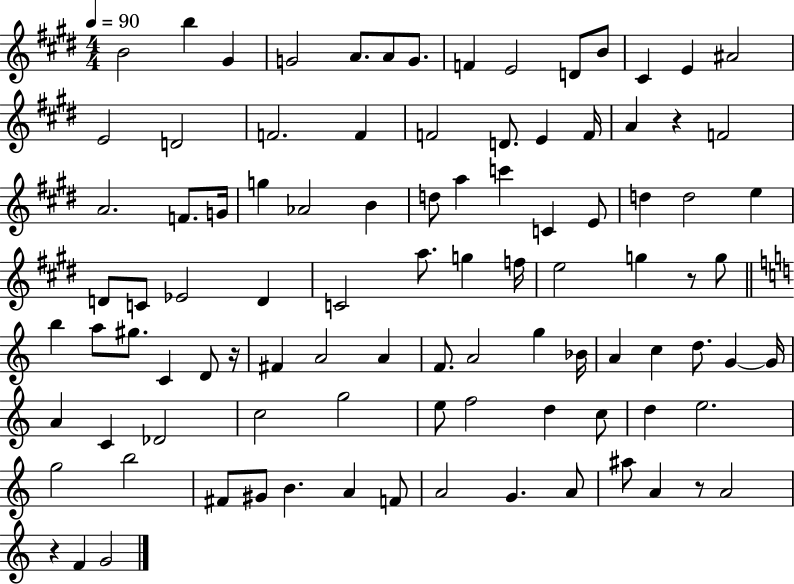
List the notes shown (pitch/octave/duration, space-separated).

B4/h B5/q G#4/q G4/h A4/e. A4/e G4/e. F4/q E4/h D4/e B4/e C#4/q E4/q A#4/h E4/h D4/h F4/h. F4/q F4/h D4/e. E4/q F4/s A4/q R/q F4/h A4/h. F4/e. G4/s G5/q Ab4/h B4/q D5/e A5/q C6/q C4/q E4/e D5/q D5/h E5/q D4/e C4/e Eb4/h D4/q C4/h A5/e. G5/q F5/s E5/h G5/q R/e G5/e B5/q A5/e G#5/e. C4/q D4/e R/s F#4/q A4/h A4/q F4/e. A4/h G5/q Bb4/s A4/q C5/q D5/e. G4/q G4/s A4/q C4/q Db4/h C5/h G5/h E5/e F5/h D5/q C5/e D5/q E5/h. G5/h B5/h F#4/e G#4/e B4/q. A4/q F4/e A4/h G4/q. A4/e A#5/e A4/q R/e A4/h R/q F4/q G4/h